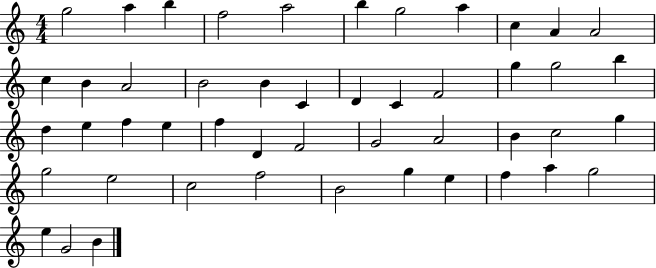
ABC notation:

X:1
T:
M:4/4
L:1/8
K:C
g4 a2 b2 | f4 a4 | b2 g4 a2 | c2 A2 A4 |
c2 B2 A4 | B4 B2 C2 | D2 C2 F4 | g2 g4 b2 |
d2 e2 f2 e2 | f2 D2 F4 | G4 A4 | B2 c4 g2 |
g4 e4 | c4 f4 | B4 g2 e2 | f2 a2 g4 |
e2 G4 B2 |]